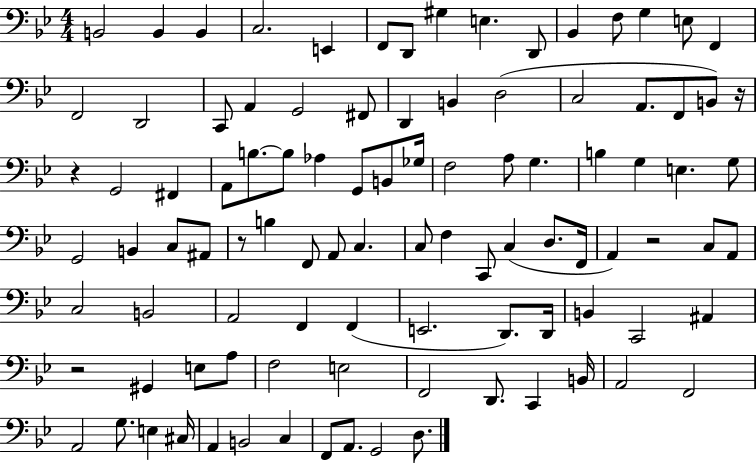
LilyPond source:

{
  \clef bass
  \numericTimeSignature
  \time 4/4
  \key bes \major
  b,2 b,4 b,4 | c2. e,4 | f,8 d,8 gis4 e4. d,8 | bes,4 f8 g4 e8 f,4 | \break f,2 d,2 | c,8 a,4 g,2 fis,8 | d,4 b,4 d2( | c2 a,8. f,8 b,8) r16 | \break r4 g,2 fis,4 | a,8 b8.~ b8 aes4 g,8 b,8 ges16 | f2 a8 g4. | b4 g4 e4. g8 | \break g,2 b,4 c8 ais,8 | r8 b4 f,8 a,8 c4. | c8 f4 c,8 c4( d8. f,16 | a,4) r2 c8 a,8 | \break c2 b,2 | a,2 f,4 f,4( | e,2. d,8.) d,16 | b,4 c,2 ais,4 | \break r2 gis,4 e8 a8 | f2 e2 | f,2 d,8. c,4 b,16 | a,2 f,2 | \break a,2 g8. e4 cis16 | a,4 b,2 c4 | f,8 a,8. g,2 d8. | \bar "|."
}